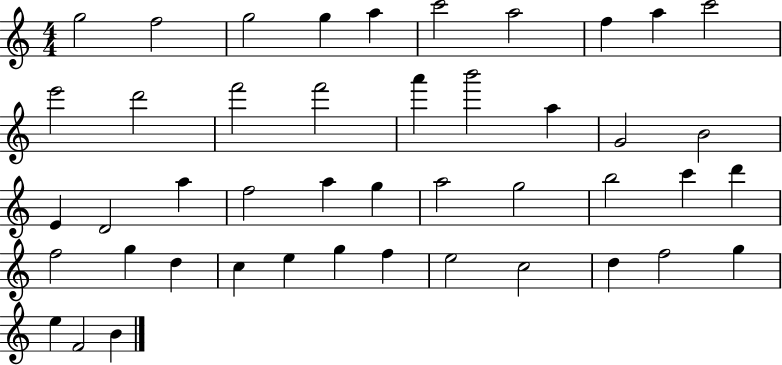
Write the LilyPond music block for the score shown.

{
  \clef treble
  \numericTimeSignature
  \time 4/4
  \key c \major
  g''2 f''2 | g''2 g''4 a''4 | c'''2 a''2 | f''4 a''4 c'''2 | \break e'''2 d'''2 | f'''2 f'''2 | a'''4 b'''2 a''4 | g'2 b'2 | \break e'4 d'2 a''4 | f''2 a''4 g''4 | a''2 g''2 | b''2 c'''4 d'''4 | \break f''2 g''4 d''4 | c''4 e''4 g''4 f''4 | e''2 c''2 | d''4 f''2 g''4 | \break e''4 f'2 b'4 | \bar "|."
}